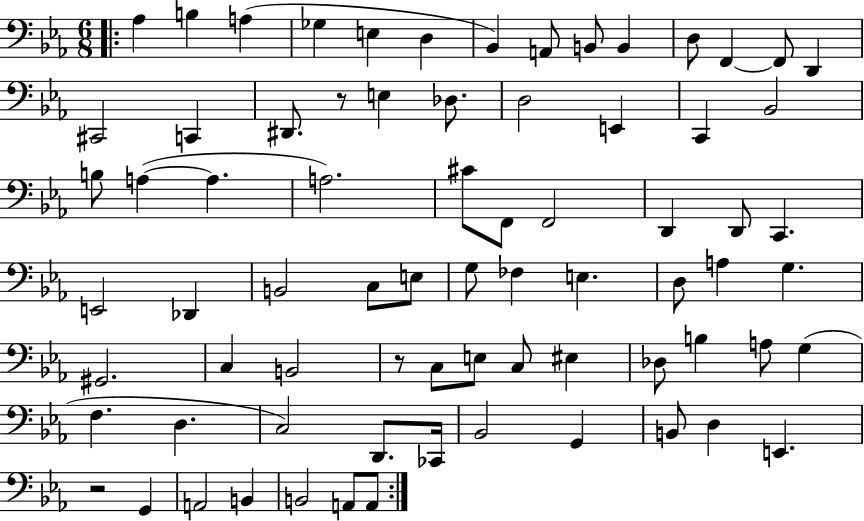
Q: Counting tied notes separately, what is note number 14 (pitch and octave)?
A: D2